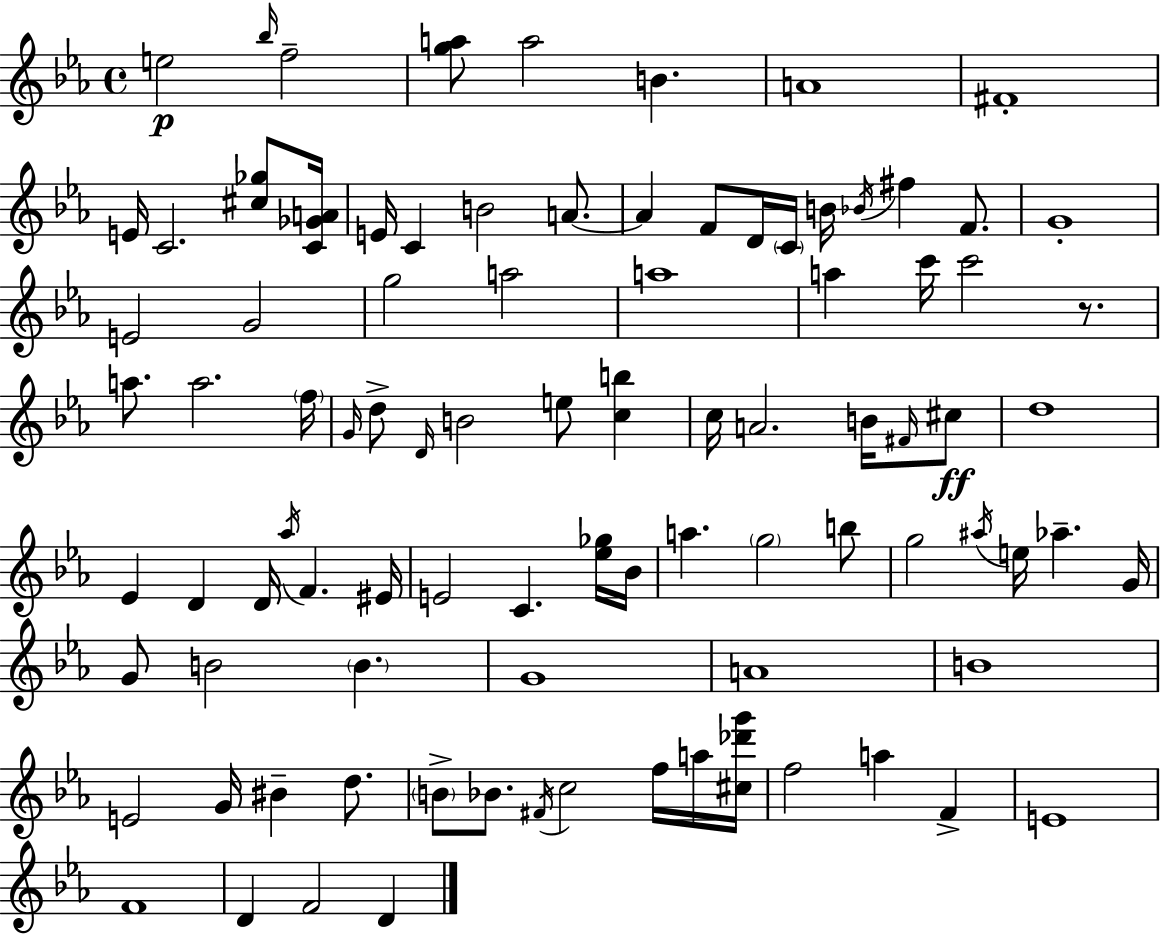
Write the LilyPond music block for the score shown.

{
  \clef treble
  \time 4/4
  \defaultTimeSignature
  \key c \minor
  e''2\p \grace { bes''16 } f''2-- | <g'' a''>8 a''2 b'4. | a'1 | fis'1-. | \break e'16 c'2. <cis'' ges''>8 <c' ges' a'>16 | e'16 c'4 b'2 a'8.~ | a'4 f'8 d'16 \parenthesize c'16 b'16 \acciaccatura { bes'16 } fis''4 f'8. | g'1-. | \break e'2 g'2 | g''2 a''2 | a''1 | a''4 c'''16 c'''2 r8. | \break a''8. a''2. \parenthesize f''16 | \grace { g'16 } d''8-> \grace { d'16 } b'2 e''8 <c'' b''>4 | c''16 a'2. b'16 \grace { fis'16 }\ff cis''8 | d''1 | \break ees'4 d'4 d'16 \acciaccatura { aes''16 } f'4. eis'16 | e'2 c'4. <ees'' ges''>16 bes'16 | a''4. \parenthesize g''2 b''8 | g''2 \acciaccatura { ais''16 } e''16 aes''4.-- g'16 | \break g'8 b'2 \parenthesize b'4. | g'1 | a'1 | b'1 | \break e'2 g'16 bis'4-- d''8. | \parenthesize b'8-> bes'8. \acciaccatura { fis'16 } c''2 f''16 a''16 <cis'' des''' g'''>16 | f''2 a''4 f'4-> | e'1 | \break f'1 | d'4 f'2 d'4 | \bar "|."
}